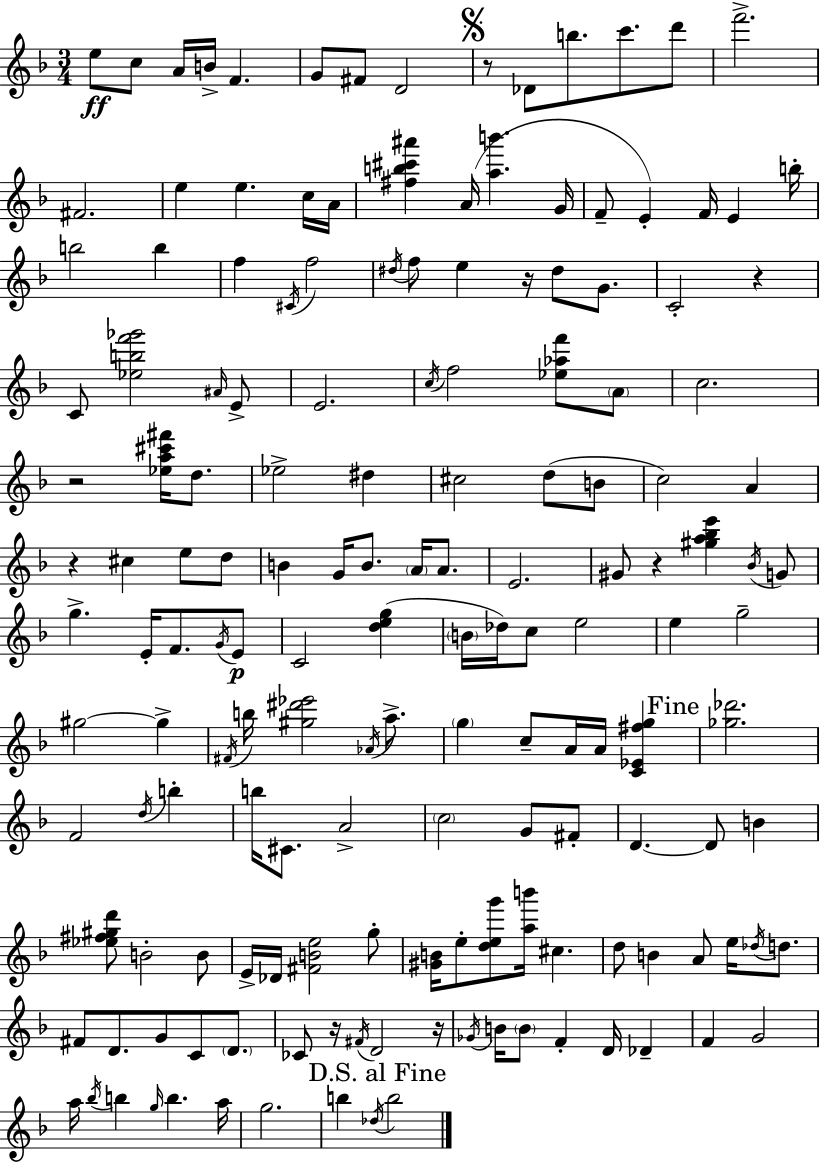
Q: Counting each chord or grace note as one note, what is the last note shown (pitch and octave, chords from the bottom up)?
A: B5